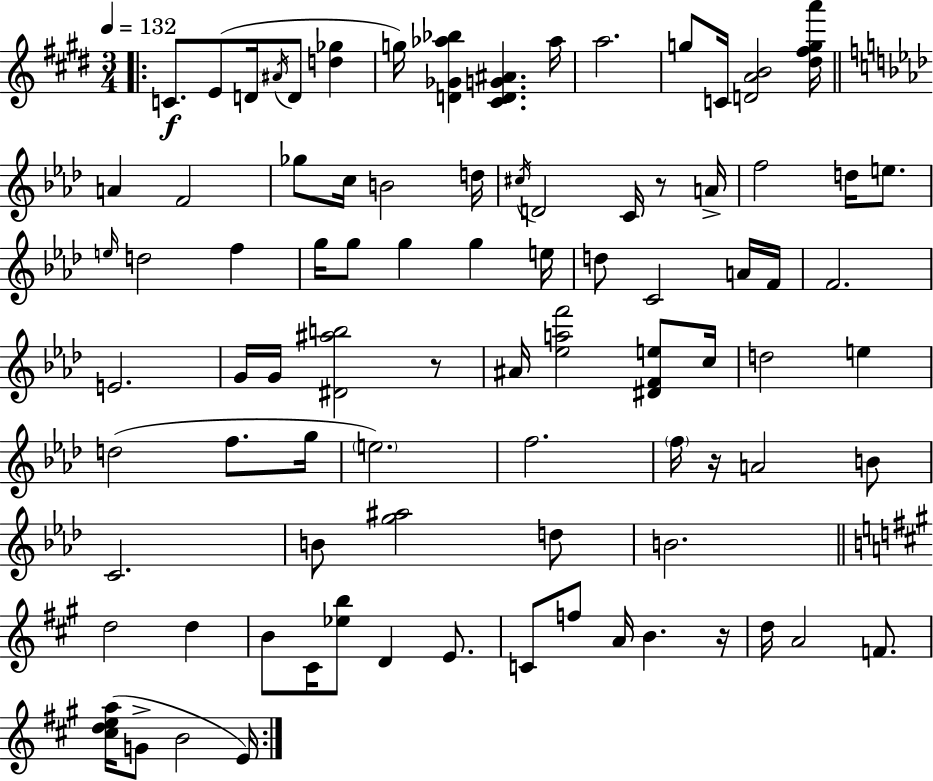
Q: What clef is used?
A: treble